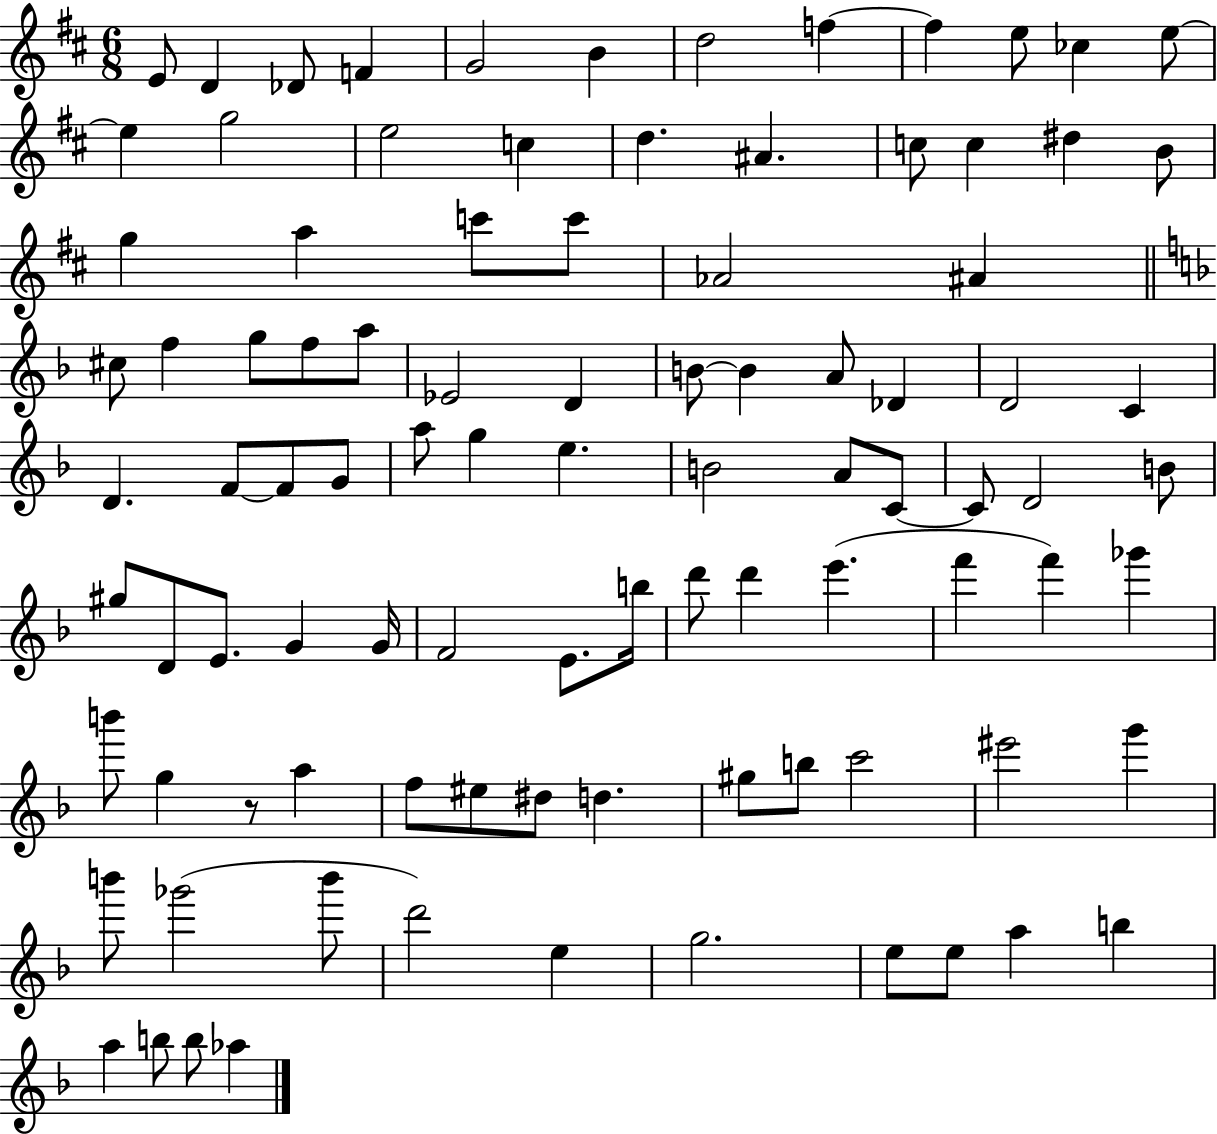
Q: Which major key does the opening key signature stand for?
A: D major